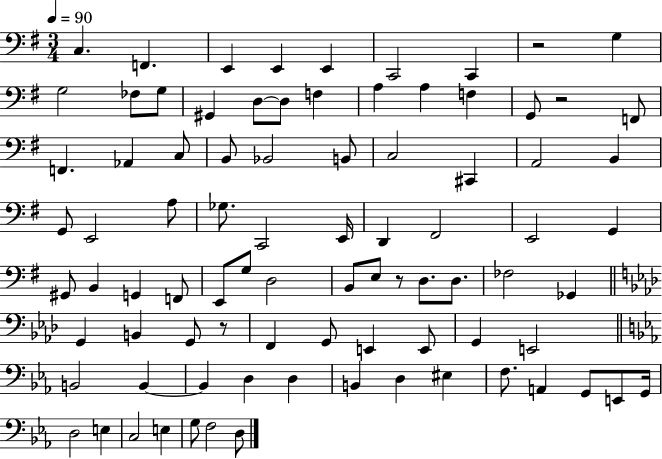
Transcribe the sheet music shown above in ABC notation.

X:1
T:
M:3/4
L:1/8
Q:1/4=90
K:G clef=bass
C,3 =F,,3 | E,,2 E,,2 E,,2 | C,,4 C,,2 | z4 G,2 |
G,4 _F, G, | ^G,,2 D,- D, =F,2 | A,2 A,2 =F,2 | G,, z4 =F,, |
=F,,3 _A,,2 C, | B,, _B,,4 =B,, | C,4 ^C,,2 | A,,4 B,,2 |
G,, E,,4 A, | _G,3/2 C,,4 E,,/2 | D,,2 F,,4 | E,,4 G,,2 |
^G,, B,,2 =G,,2 =F,, | E,, G, D,4 | B,, E, z D,3/2 D,3/2 | _F,4 _G,,2 ||
K:Ab clef=bass
G,,2 =B,,2 G,, z | F,,2 G,, =E,,2 =E,, | G,,2 =E,,4 ||
K:Eb clef=bass
=B,,4 =B,,2- | =B,,2 D,2 D,2 | =B,,2 D,2 ^E,2 | F,3/2 =A,,2 G,, =E,, G,,/2 |
D,4 =E,2 | C,4 =E,2 | G, F,4 D, |]